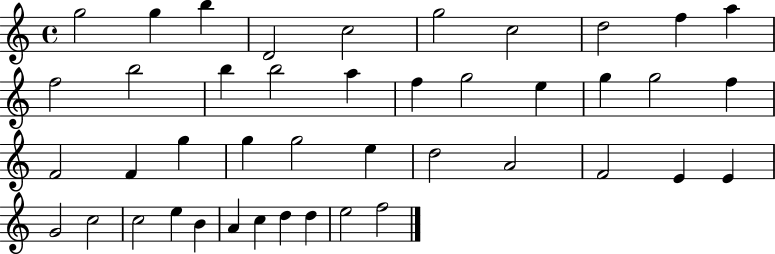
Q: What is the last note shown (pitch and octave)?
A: F5